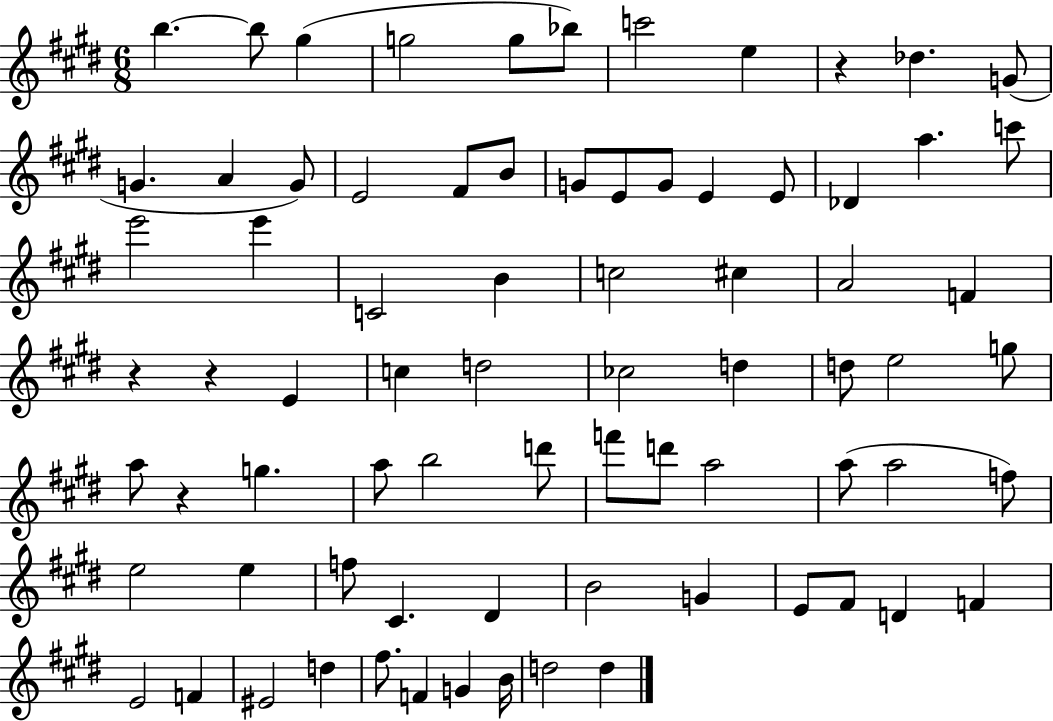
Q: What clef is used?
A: treble